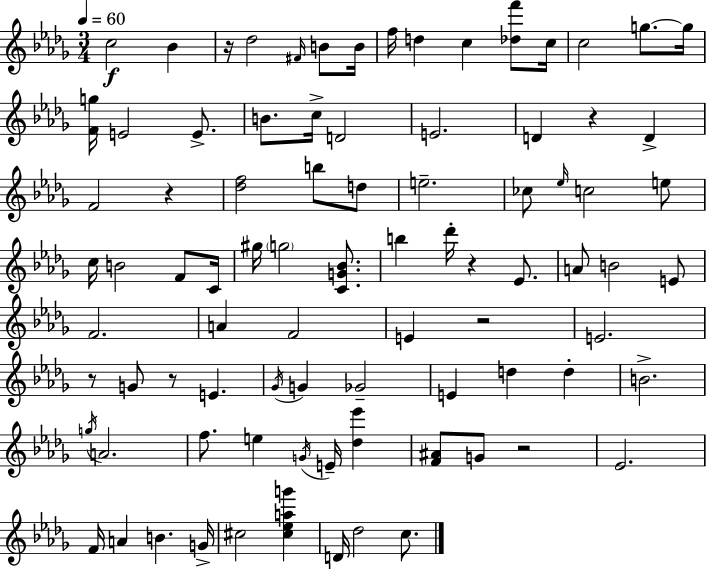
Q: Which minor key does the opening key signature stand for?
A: Bb minor